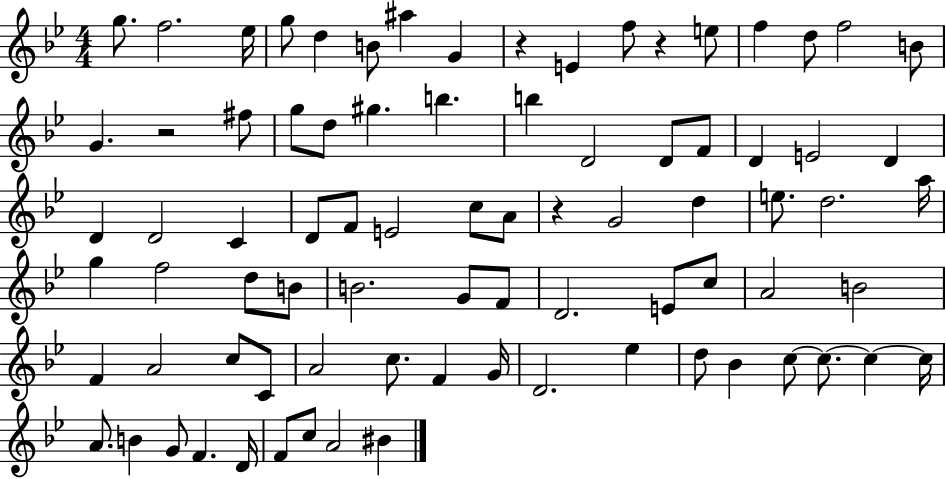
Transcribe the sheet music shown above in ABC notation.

X:1
T:
M:4/4
L:1/8
K:Bb
g3/2 f6 e/2 | g d2 =B ^a2 G2 | z2 =E2 f z2 =e | f2 d f4 =B |
G3 z4 ^f | g d ^g3 =b3 | =b2 D4 D F | D2 =E4 D2 |
D2 D4 C2 | D F =E4 c A | z2 G4 d2 | =e3/2 d6 a/2 |
g2 f4 d =B | =B6 G F | D6 =E c | A4 =B4 |
F2 A4 c C | A4 c3/2 F2 G/2 | D6 e2 | d B2 c- c3/2- c2- c/2 |
A3/2 =B2 G F3 D/2 | F c A4 ^B2 |]